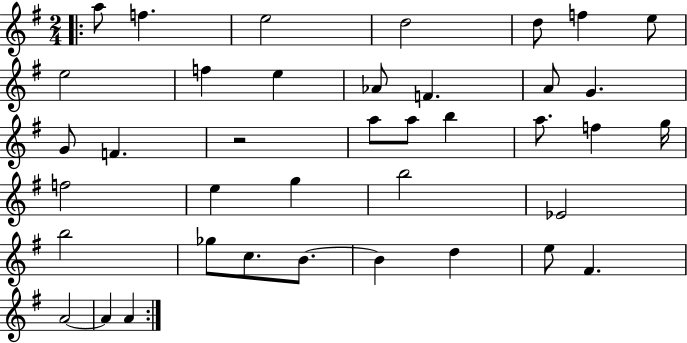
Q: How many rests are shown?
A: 1